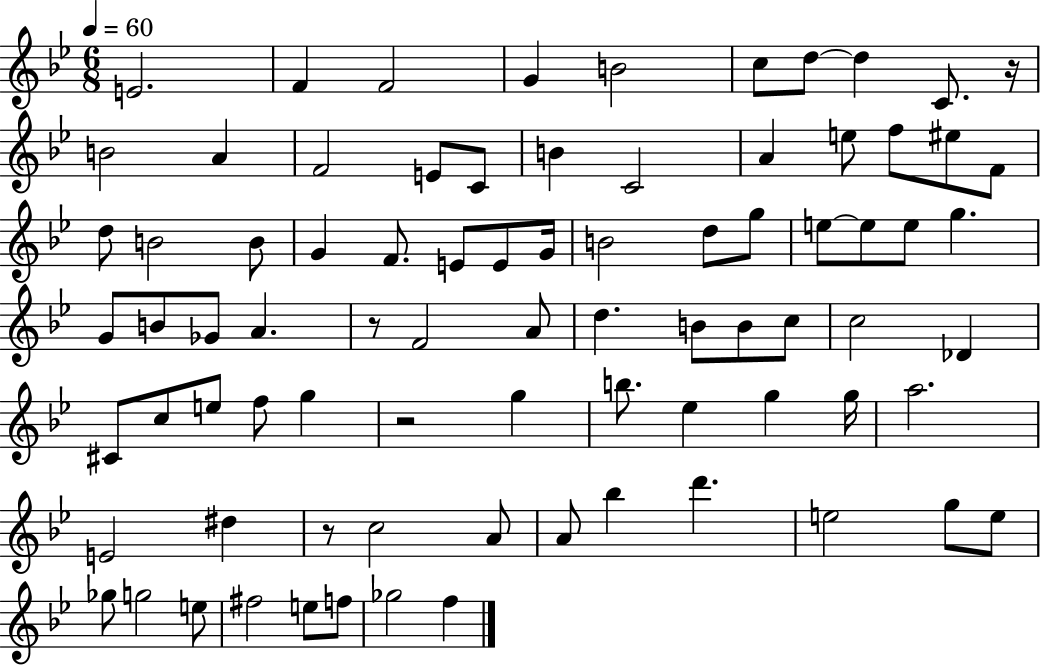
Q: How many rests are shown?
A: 4